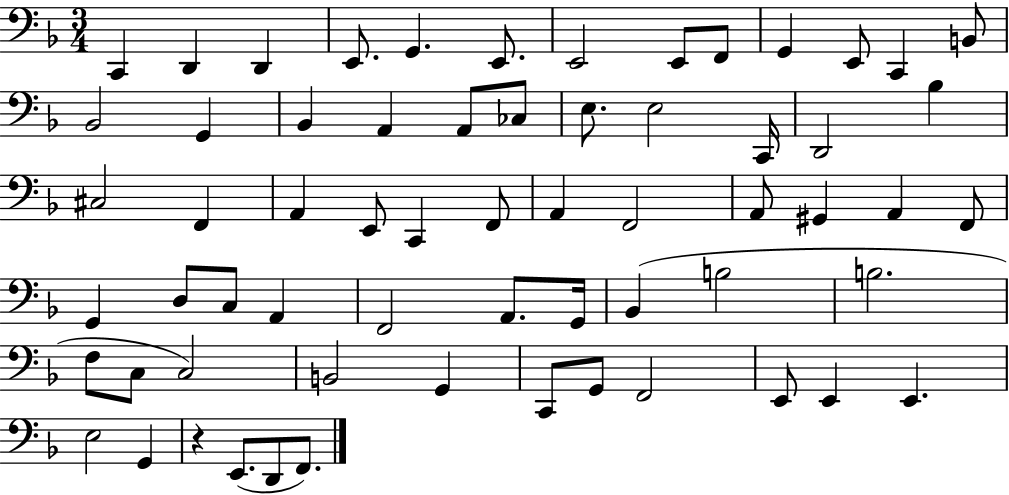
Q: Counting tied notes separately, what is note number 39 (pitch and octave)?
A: C3